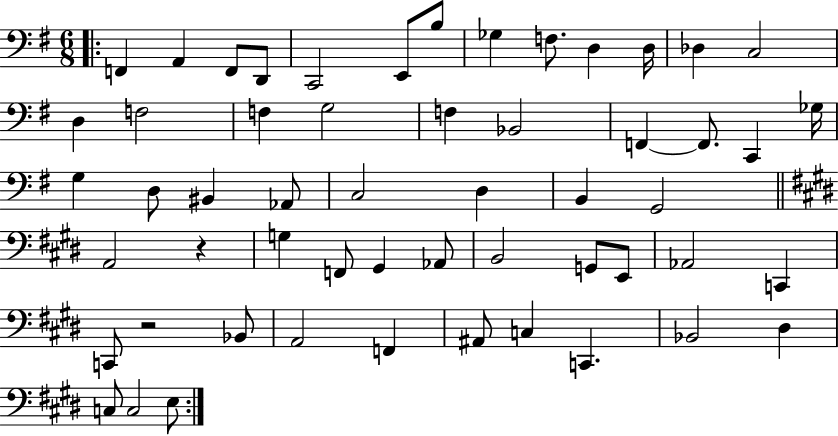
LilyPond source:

{
  \clef bass
  \numericTimeSignature
  \time 6/8
  \key g \major
  \repeat volta 2 { \bar ".|:" f,4 a,4 f,8 d,8 | c,2 e,8 b8 | ges4 f8. d4 d16 | des4 c2 | \break d4 f2 | f4 g2 | f4 bes,2 | f,4~ f,8. c,4 ges16 | \break g4 d8 bis,4 aes,8 | c2 d4 | b,4 g,2 | \bar "||" \break \key e \major a,2 r4 | g4 f,8 gis,4 aes,8 | b,2 g,8 e,8 | aes,2 c,4 | \break c,8 r2 bes,8 | a,2 f,4 | ais,8 c4 c,4. | bes,2 dis4 | \break c8 c2 e8 | }
}